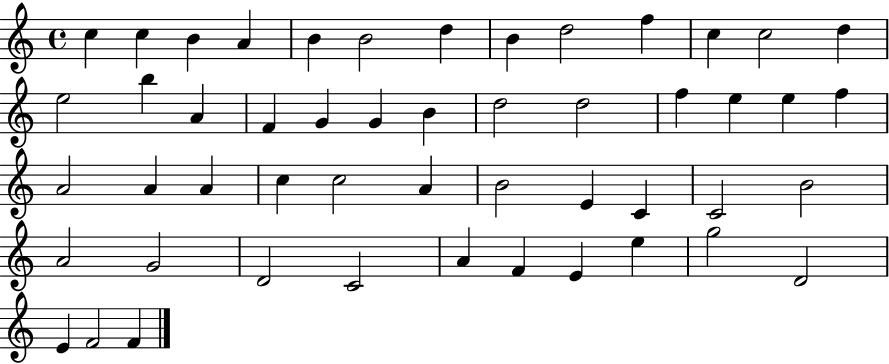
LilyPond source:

{
  \clef treble
  \time 4/4
  \defaultTimeSignature
  \key c \major
  c''4 c''4 b'4 a'4 | b'4 b'2 d''4 | b'4 d''2 f''4 | c''4 c''2 d''4 | \break e''2 b''4 a'4 | f'4 g'4 g'4 b'4 | d''2 d''2 | f''4 e''4 e''4 f''4 | \break a'2 a'4 a'4 | c''4 c''2 a'4 | b'2 e'4 c'4 | c'2 b'2 | \break a'2 g'2 | d'2 c'2 | a'4 f'4 e'4 e''4 | g''2 d'2 | \break e'4 f'2 f'4 | \bar "|."
}